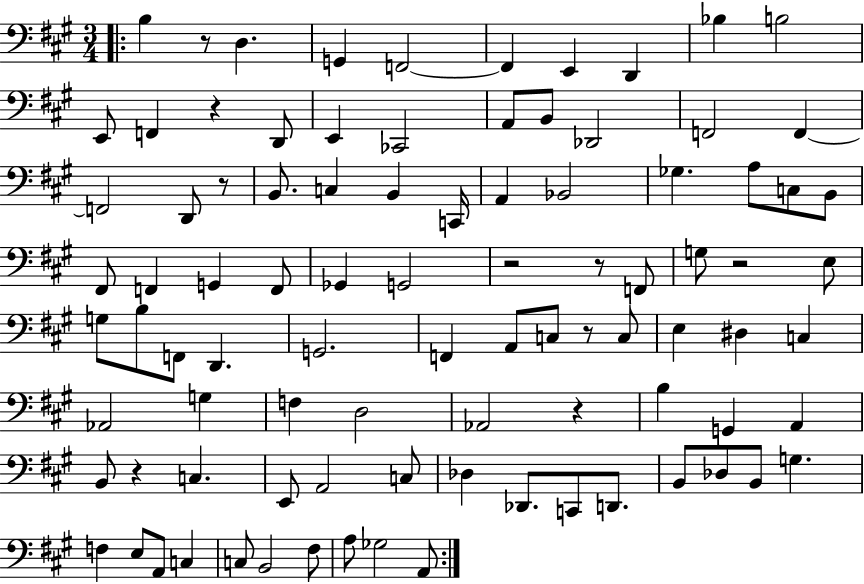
B3/q R/e D3/q. G2/q F2/h F2/q E2/q D2/q Bb3/q B3/h E2/e F2/q R/q D2/e E2/q Cb2/h A2/e B2/e Db2/h F2/h F2/q F2/h D2/e R/e B2/e. C3/q B2/q C2/s A2/q Bb2/h Gb3/q. A3/e C3/e B2/e F#2/e F2/q G2/q F2/e Gb2/q G2/h R/h R/e F2/e G3/e R/h E3/e G3/e B3/e F2/e D2/q. G2/h. F2/q A2/e C3/e R/e C3/e E3/q D#3/q C3/q Ab2/h G3/q F3/q D3/h Ab2/h R/q B3/q G2/q A2/q B2/e R/q C3/q. E2/e A2/h C3/e Db3/q Db2/e. C2/e D2/e. B2/e Db3/e B2/e G3/q. F3/q E3/e A2/e C3/q C3/e B2/h F#3/e A3/e Gb3/h A2/e